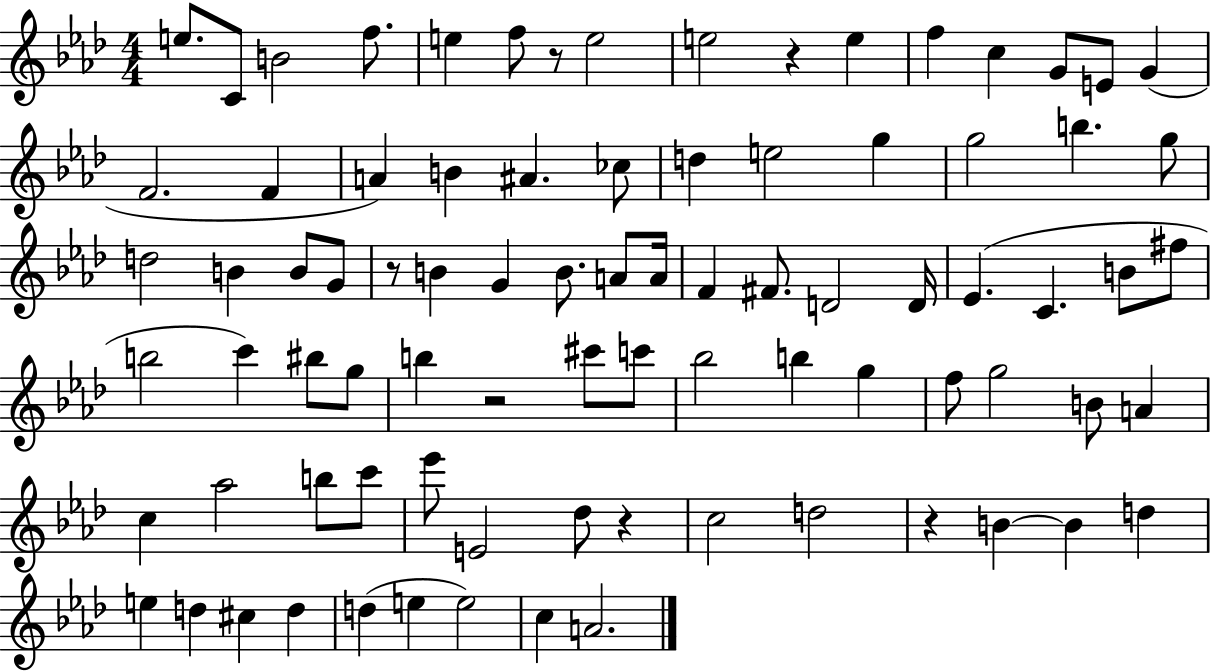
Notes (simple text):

E5/e. C4/e B4/h F5/e. E5/q F5/e R/e E5/h E5/h R/q E5/q F5/q C5/q G4/e E4/e G4/q F4/h. F4/q A4/q B4/q A#4/q. Cb5/e D5/q E5/h G5/q G5/h B5/q. G5/e D5/h B4/q B4/e G4/e R/e B4/q G4/q B4/e. A4/e A4/s F4/q F#4/e. D4/h D4/s Eb4/q. C4/q. B4/e F#5/e B5/h C6/q B#5/e G5/e B5/q R/h C#6/e C6/e Bb5/h B5/q G5/q F5/e G5/h B4/e A4/q C5/q Ab5/h B5/e C6/e Eb6/e E4/h Db5/e R/q C5/h D5/h R/q B4/q B4/q D5/q E5/q D5/q C#5/q D5/q D5/q E5/q E5/h C5/q A4/h.